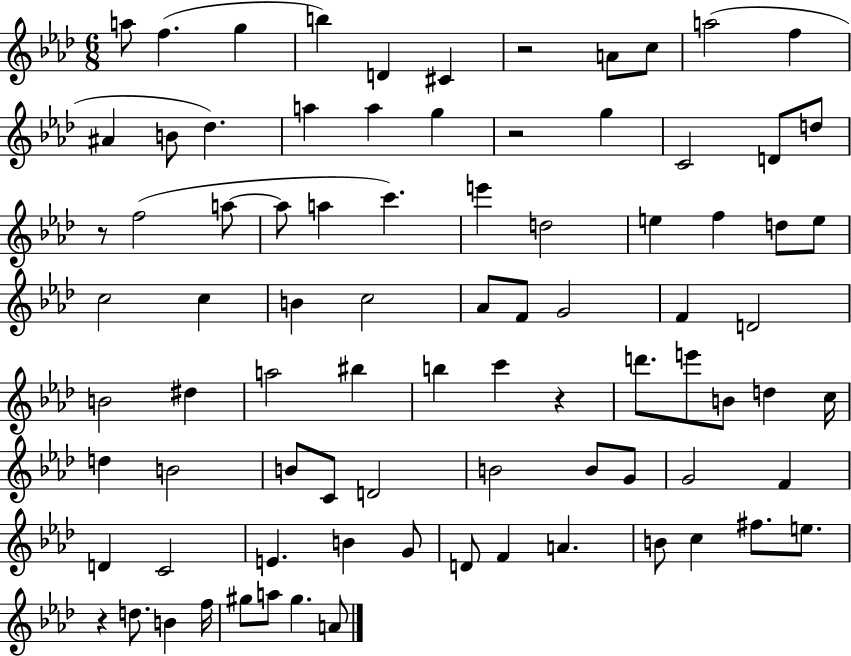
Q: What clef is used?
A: treble